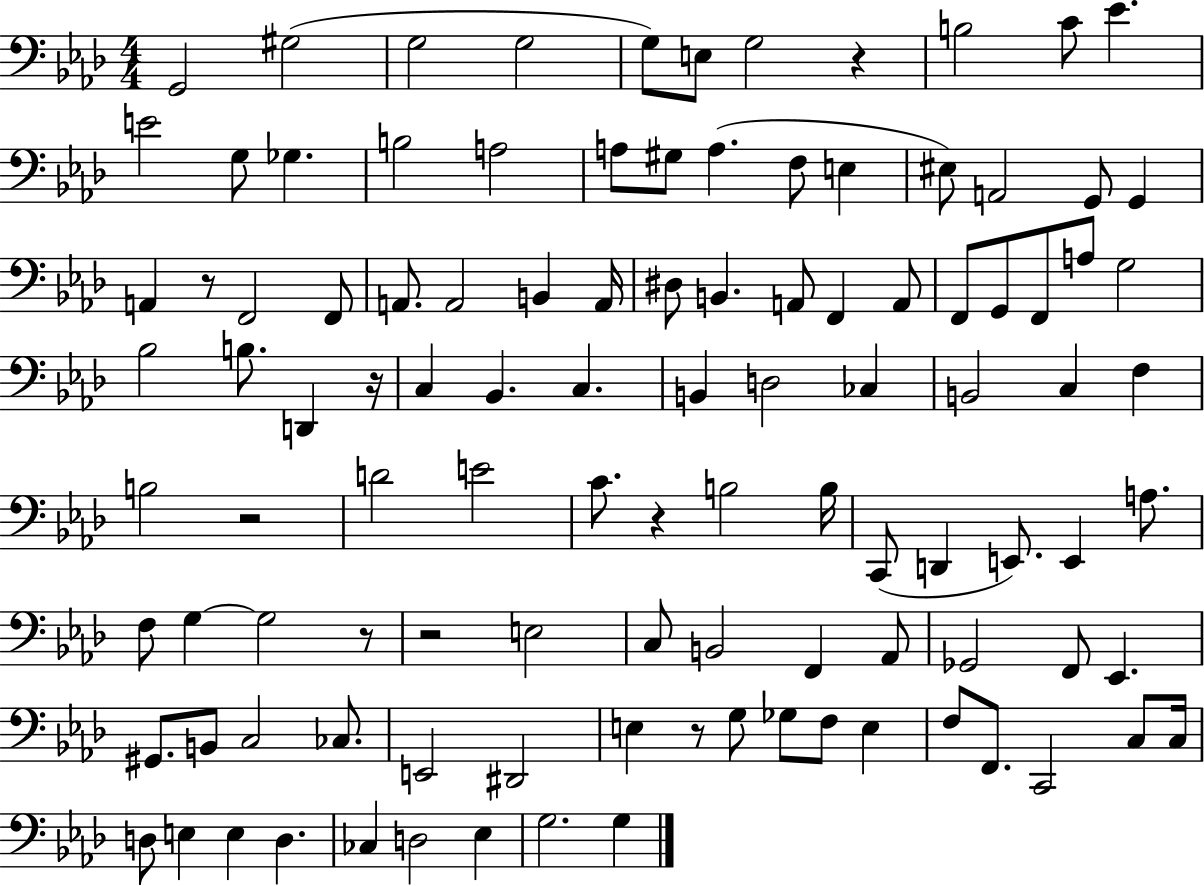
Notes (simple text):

G2/h G#3/h G3/h G3/h G3/e E3/e G3/h R/q B3/h C4/e Eb4/q. E4/h G3/e Gb3/q. B3/h A3/h A3/e G#3/e A3/q. F3/e E3/q E#3/e A2/h G2/e G2/q A2/q R/e F2/h F2/e A2/e. A2/h B2/q A2/s D#3/e B2/q. A2/e F2/q A2/e F2/e G2/e F2/e A3/e G3/h Bb3/h B3/e. D2/q R/s C3/q Bb2/q. C3/q. B2/q D3/h Cb3/q B2/h C3/q F3/q B3/h R/h D4/h E4/h C4/e. R/q B3/h B3/s C2/e D2/q E2/e. E2/q A3/e. F3/e G3/q G3/h R/e R/h E3/h C3/e B2/h F2/q Ab2/e Gb2/h F2/e Eb2/q. G#2/e. B2/e C3/h Cb3/e. E2/h D#2/h E3/q R/e G3/e Gb3/e F3/e E3/q F3/e F2/e. C2/h C3/e C3/s D3/e E3/q E3/q D3/q. Cb3/q D3/h Eb3/q G3/h. G3/q